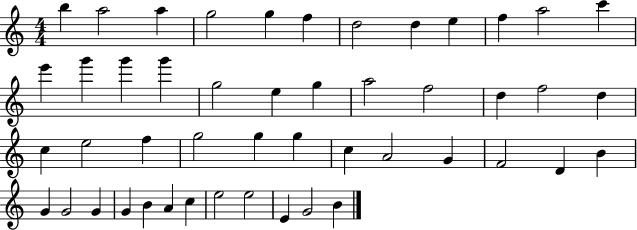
B5/q A5/h A5/q G5/h G5/q F5/q D5/h D5/q E5/q F5/q A5/h C6/q E6/q G6/q G6/q G6/q G5/h E5/q G5/q A5/h F5/h D5/q F5/h D5/q C5/q E5/h F5/q G5/h G5/q G5/q C5/q A4/h G4/q F4/h D4/q B4/q G4/q G4/h G4/q G4/q B4/q A4/q C5/q E5/h E5/h E4/q G4/h B4/q